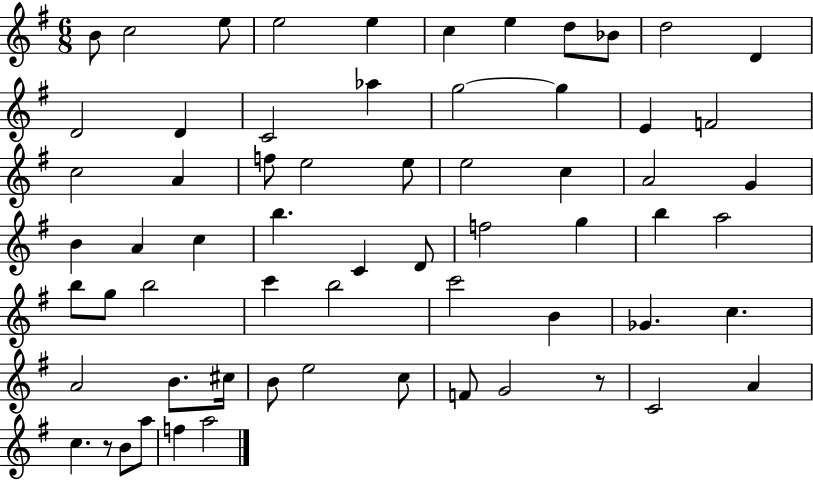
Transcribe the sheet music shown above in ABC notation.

X:1
T:
M:6/8
L:1/8
K:G
B c4 e | e4 e2 | c2 e2 d _B | d4 D2 |
D4 D2 | C4 _a2 | g4- g2 | E2 =F4 |
c4 A2 | =f e4 e | e4 c2 | A4 G2 |
B2 A2 c2 | b3 C2 D | =f4 g2 | b2 a4 |
b g b4 | c'2 b4 | c'4 B2 | _G3 c3 |
A4 B3/2 ^c/2 | B e4 c | =F G4 z | C4 A2 |
c3 z B a | =f2 a4 |]